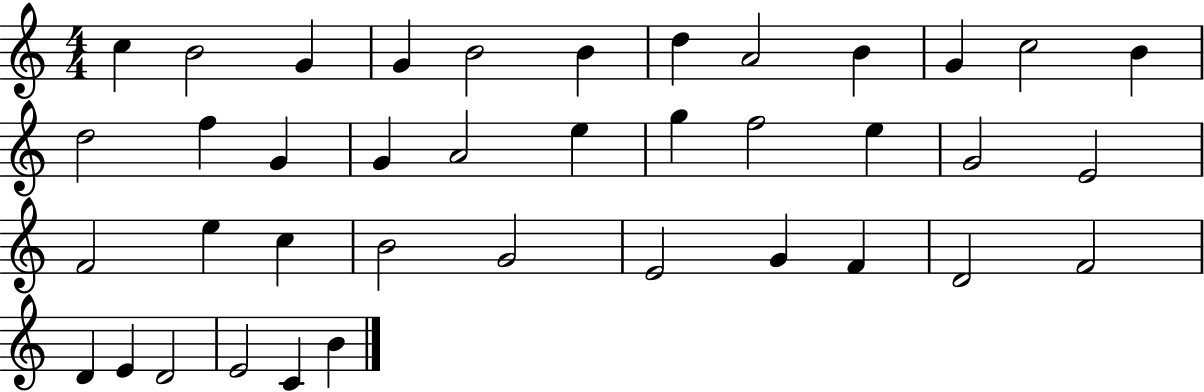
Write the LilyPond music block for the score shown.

{
  \clef treble
  \numericTimeSignature
  \time 4/4
  \key c \major
  c''4 b'2 g'4 | g'4 b'2 b'4 | d''4 a'2 b'4 | g'4 c''2 b'4 | \break d''2 f''4 g'4 | g'4 a'2 e''4 | g''4 f''2 e''4 | g'2 e'2 | \break f'2 e''4 c''4 | b'2 g'2 | e'2 g'4 f'4 | d'2 f'2 | \break d'4 e'4 d'2 | e'2 c'4 b'4 | \bar "|."
}